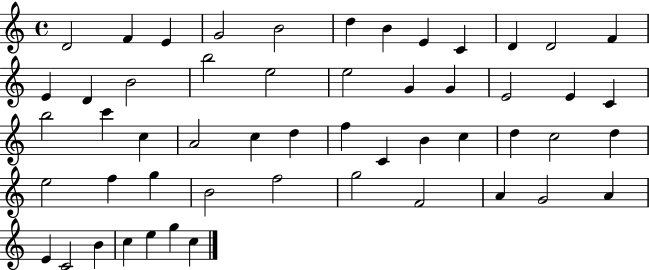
D4/h F4/q E4/q G4/h B4/h D5/q B4/q E4/q C4/q D4/q D4/h F4/q E4/q D4/q B4/h B5/h E5/h E5/h G4/q G4/q E4/h E4/q C4/q B5/h C6/q C5/q A4/h C5/q D5/q F5/q C4/q B4/q C5/q D5/q C5/h D5/q E5/h F5/q G5/q B4/h F5/h G5/h F4/h A4/q G4/h A4/q E4/q C4/h B4/q C5/q E5/q G5/q C5/q